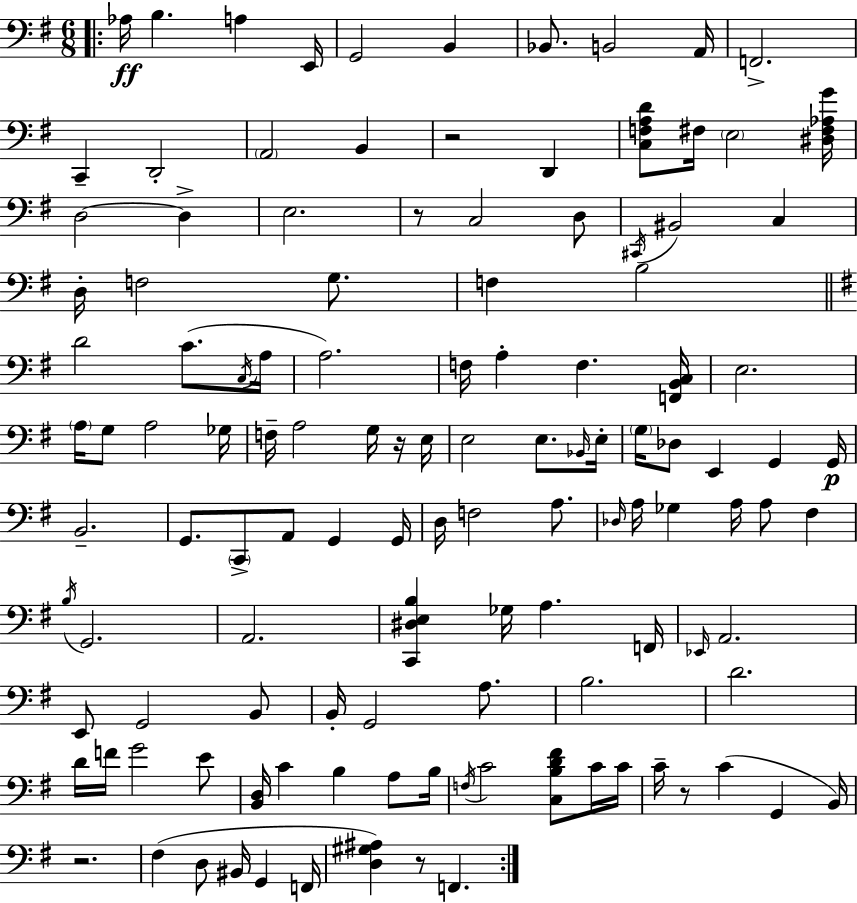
{
  \clef bass
  \numericTimeSignature
  \time 6/8
  \key g \major
  \repeat volta 2 { \bar ".|:" aes16\ff b4. a4 e,16 | g,2 b,4 | bes,8. b,2 a,16 | f,2.-> | \break c,4-- d,2-. | \parenthesize a,2 b,4 | r2 d,4 | <c f a d'>8 fis16 \parenthesize e2 <dis fis aes g'>16 | \break d2~ d4-> | e2. | r8 c2 d8 | \acciaccatura { cis,16 } bis,2 c4 | \break d16-. f2 g8. | f4 b2 | \bar "||" \break \key g \major d'2 c'8.( \acciaccatura { c16 } a16 | a2.) | f16 a4-. f4. <f, b, c>16 | e2. | \break \parenthesize a16 g8 a2 ges16 | f16-- a2 g16 r16 e16 | e2 e8. \grace { bes,16 } e16-. | \parenthesize g16 des8 e,4 g,4 g,16\p | \break b,2.-- | g,8. \parenthesize c,8-> a,8 g,4 g,16 | d16 f2 a8. | \grace { des16 } a16 ges4 a16 a8 fis4 | \break \acciaccatura { b16 } g,2. | a,2. | <c, dis e b>4 ges16 a4. f,16 | \grace { ees,16 } a,2. | \break e,8 g,2 b,8 | b,16-. g,2 a8. | b2. | d'2. | \break d'16 f'16 g'2 e'8 | <b, d>16 c'4 b4 a8 b16 | \acciaccatura { f16 } c'2 <c b d' fis'>8 c'16 c'16 | c'16-- r8 c'4( g,4 b,16) | \break r2. | fis4( d8 bis,16 g,4 f,16 | <d gis ais>4) r8 f,4. | }
}